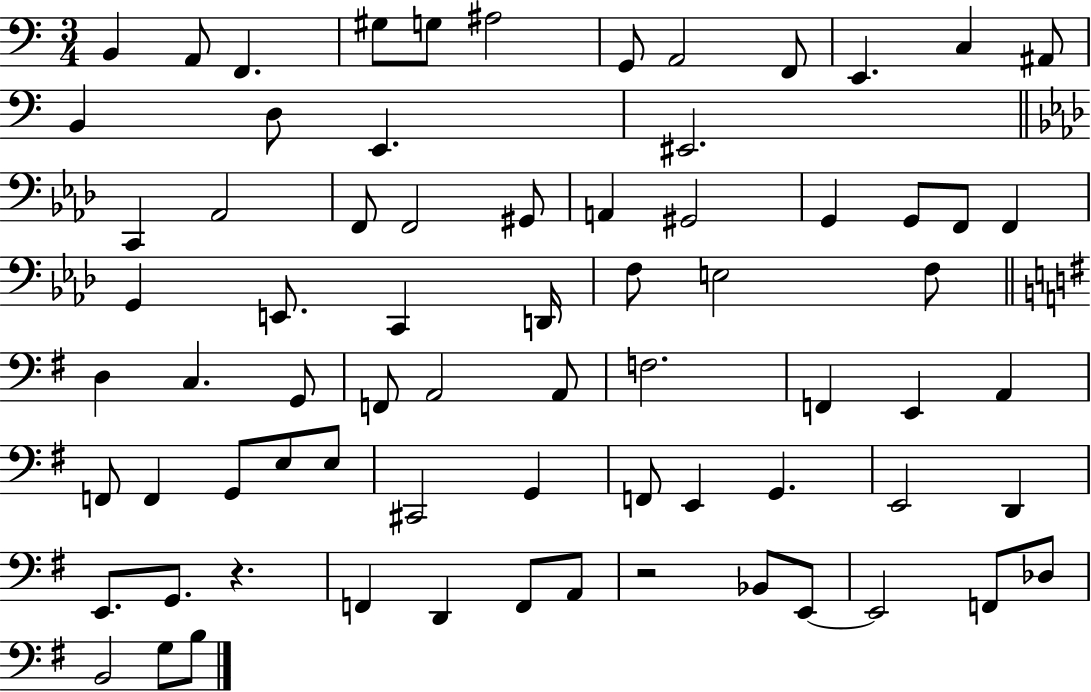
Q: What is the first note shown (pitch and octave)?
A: B2